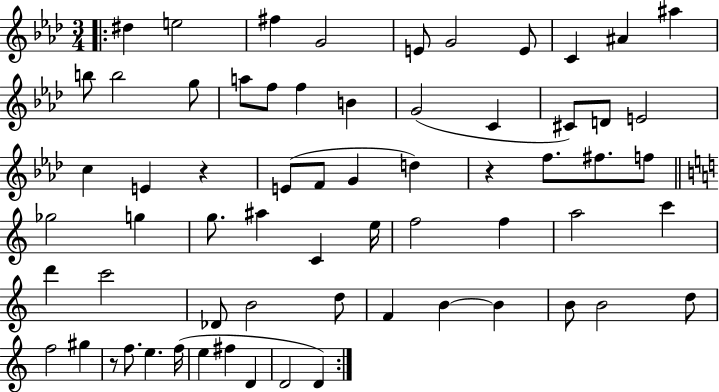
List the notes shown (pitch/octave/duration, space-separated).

D#5/q E5/h F#5/q G4/h E4/e G4/h E4/e C4/q A#4/q A#5/q B5/e B5/h G5/e A5/e F5/e F5/q B4/q G4/h C4/q C#4/e D4/e E4/h C5/q E4/q R/q E4/e F4/e G4/q D5/q R/q F5/e. F#5/e. F5/e Gb5/h G5/q G5/e. A#5/q C4/q E5/s F5/h F5/q A5/h C6/q D6/q C6/h Db4/e B4/h D5/e F4/q B4/q B4/q B4/e B4/h D5/e F5/h G#5/q R/e F5/e. E5/q. F5/s E5/q F#5/q D4/q D4/h D4/q